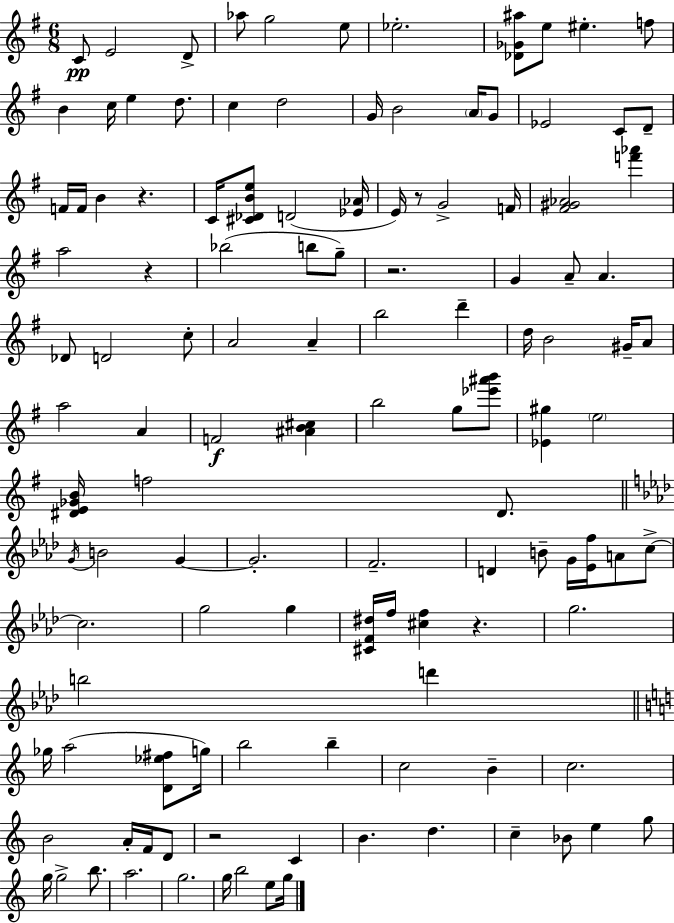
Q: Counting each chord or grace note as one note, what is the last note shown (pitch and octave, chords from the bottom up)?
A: G5